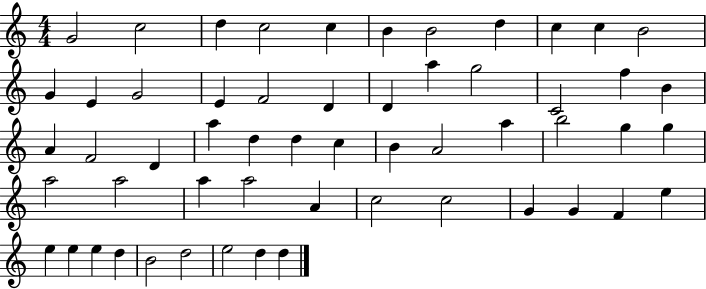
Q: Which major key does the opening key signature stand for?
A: C major